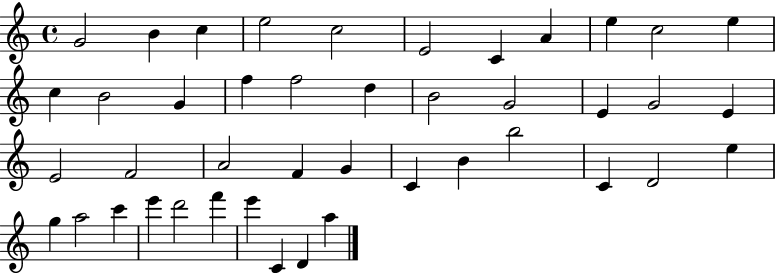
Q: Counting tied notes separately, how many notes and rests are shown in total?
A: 43